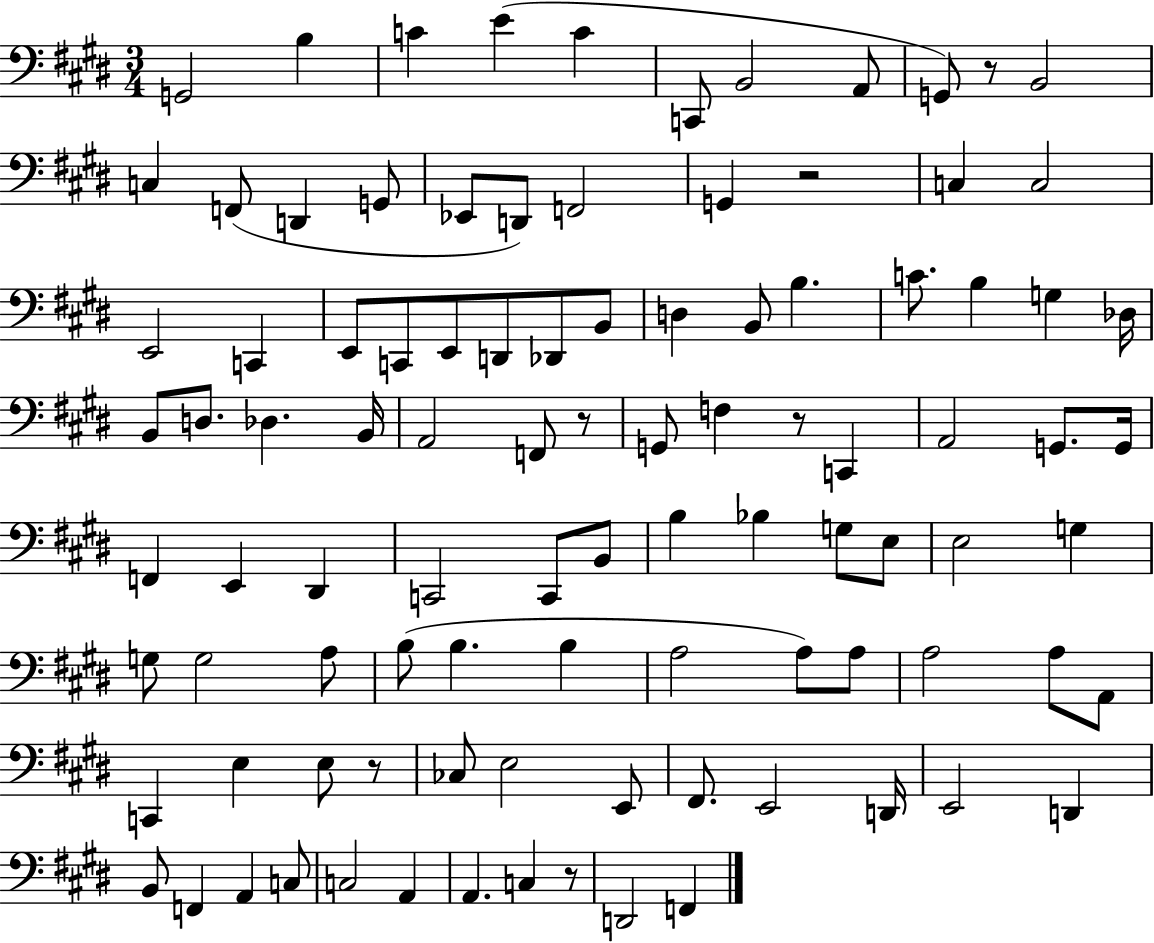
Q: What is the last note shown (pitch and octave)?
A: F2